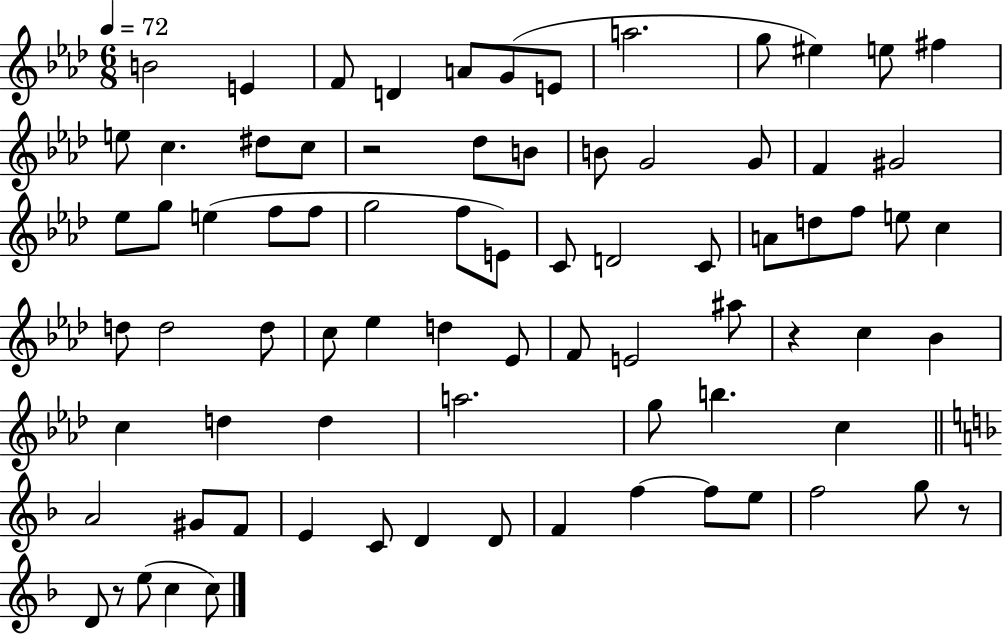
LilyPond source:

{
  \clef treble
  \numericTimeSignature
  \time 6/8
  \key aes \major
  \tempo 4 = 72
  b'2 e'4 | f'8 d'4 a'8 g'8( e'8 | a''2. | g''8 eis''4) e''8 fis''4 | \break e''8 c''4. dis''8 c''8 | r2 des''8 b'8 | b'8 g'2 g'8 | f'4 gis'2 | \break ees''8 g''8 e''4( f''8 f''8 | g''2 f''8 e'8) | c'8 d'2 c'8 | a'8 d''8 f''8 e''8 c''4 | \break d''8 d''2 d''8 | c''8 ees''4 d''4 ees'8 | f'8 e'2 ais''8 | r4 c''4 bes'4 | \break c''4 d''4 d''4 | a''2. | g''8 b''4. c''4 | \bar "||" \break \key f \major a'2 gis'8 f'8 | e'4 c'8 d'4 d'8 | f'4 f''4~ f''8 e''8 | f''2 g''8 r8 | \break d'8 r8 e''8( c''4 c''8) | \bar "|."
}